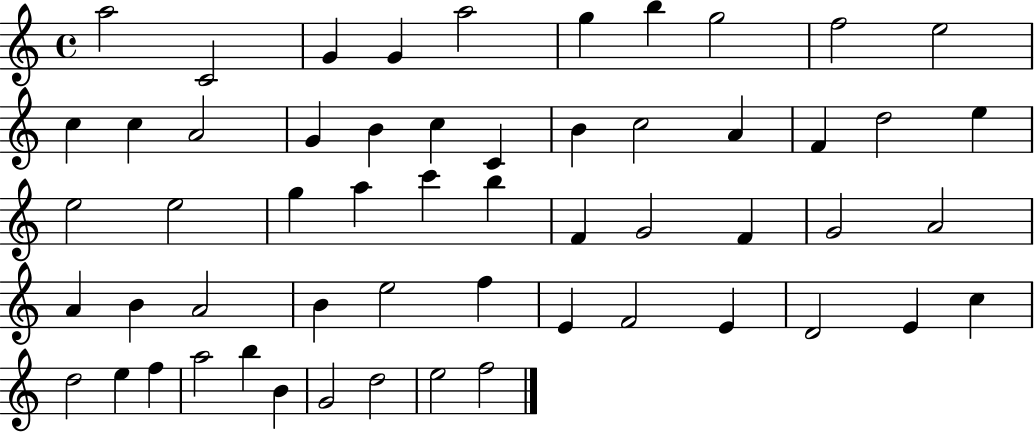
{
  \clef treble
  \time 4/4
  \defaultTimeSignature
  \key c \major
  a''2 c'2 | g'4 g'4 a''2 | g''4 b''4 g''2 | f''2 e''2 | \break c''4 c''4 a'2 | g'4 b'4 c''4 c'4 | b'4 c''2 a'4 | f'4 d''2 e''4 | \break e''2 e''2 | g''4 a''4 c'''4 b''4 | f'4 g'2 f'4 | g'2 a'2 | \break a'4 b'4 a'2 | b'4 e''2 f''4 | e'4 f'2 e'4 | d'2 e'4 c''4 | \break d''2 e''4 f''4 | a''2 b''4 b'4 | g'2 d''2 | e''2 f''2 | \break \bar "|."
}